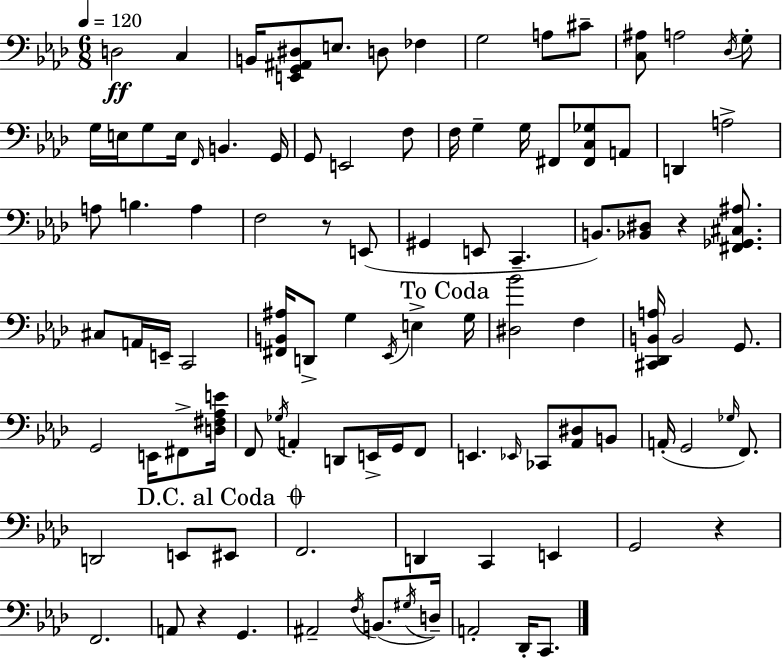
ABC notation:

X:1
T:
M:6/8
L:1/8
Q:1/4=120
K:Fm clef=bass
!ff!=D,4 C,2 | =B,,/2 [=E,,G,,^A,,^D,] =E,3/2 =D, _F,2 | G,4 =A, !tenuto!^C | [C,^A,] =A,4 {/D,/2} .G, |
G,/2 =E,/2 G, =E,/2 {F,,/2} =B,,3 G,,/2 | G,, =E,,4 F, | F,/2 !tenuto!G,2 G,/2 ^F,, [^F,,C,_G,] =A,, | =D,,2 !accent!=A,4 |
=A, =B,3 =A,2 | F,4 z (=E,, | ^G,,2 =E,, !tenuto!C,,3 | =B,,3/2) [_B,,^D,] z2 [^F,,_G,,^C,^A,]3/2 |
^C, =A,,/2 !tenuto!=E,,/2 =C,,4 | [^F,,=B,,^A,]/2 !accent!=D,, G,2 {/E,,/2} !accent!=E,2 G,/2 "^To Coda"| [^D,B]4 F,2 | [^C,,D,,=B,,=A,]/2 =B,,4 G,,3/2 |
G,,4 =E,,/2 !accent!^F,, [=D,^F,A,=E]/2 | F,, {/_G,/2} .=A,,2 =D,, !accent!=E,,/2 =G,,/2 F,, | =E,,3 {_E,,/2} _C,, [A,,^D,] =B,, | (.=A,,/2 G,,4 {_G,/2} F,,3/2) |
=D,,4 =E,, ^E,, "^D.C. al Coda"| !coda!F,,6 | =D,,2 C,,2 =E,,2 | G,,4 z2 |
F,,6 | =A,, z2 G,,3 | !tenuto!^A,,4 {/F,/2} (=B,,3/2 {/^G,/2} !tenuto!=D,/2) | .=A,,4 .D,,/2 C,,3/2 |]